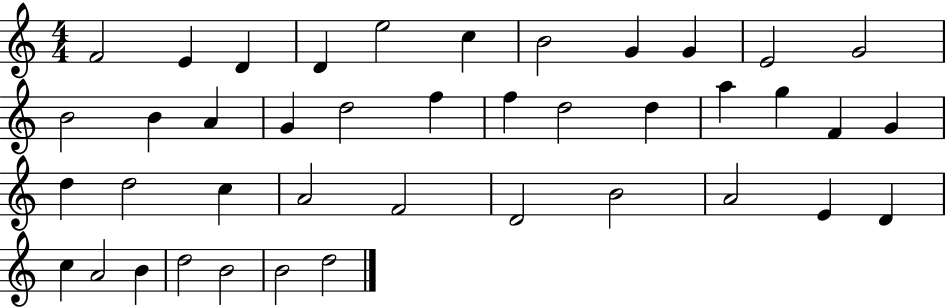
{
  \clef treble
  \numericTimeSignature
  \time 4/4
  \key c \major
  f'2 e'4 d'4 | d'4 e''2 c''4 | b'2 g'4 g'4 | e'2 g'2 | \break b'2 b'4 a'4 | g'4 d''2 f''4 | f''4 d''2 d''4 | a''4 g''4 f'4 g'4 | \break d''4 d''2 c''4 | a'2 f'2 | d'2 b'2 | a'2 e'4 d'4 | \break c''4 a'2 b'4 | d''2 b'2 | b'2 d''2 | \bar "|."
}